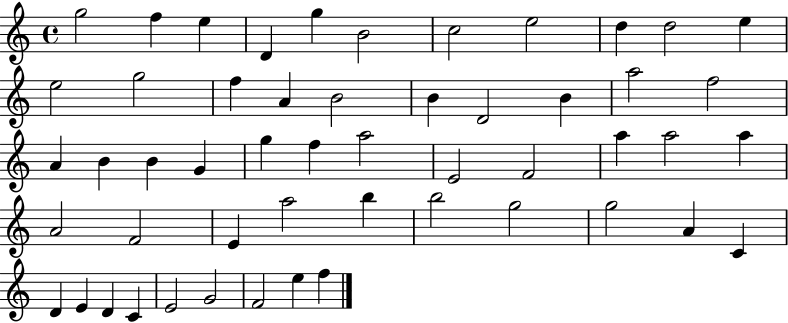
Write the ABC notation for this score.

X:1
T:
M:C
L:1/8
K:C
g4 f2 e2 | D2 g2 B4 | c4 e4 | d2 d4 e2 |
e4 g4 | f2 A2 B4 | B2 D4 B2 | a4 f4 |
A2 B2 B2 G2 | g2 f2 a4 | E4 F4 | a2 a4 a2 |
A4 F4 | E2 a4 b2 | b4 g4 | g4 A2 C2 |
D2 E2 D2 C2 | E4 G4 | F4 e2 f2 |]